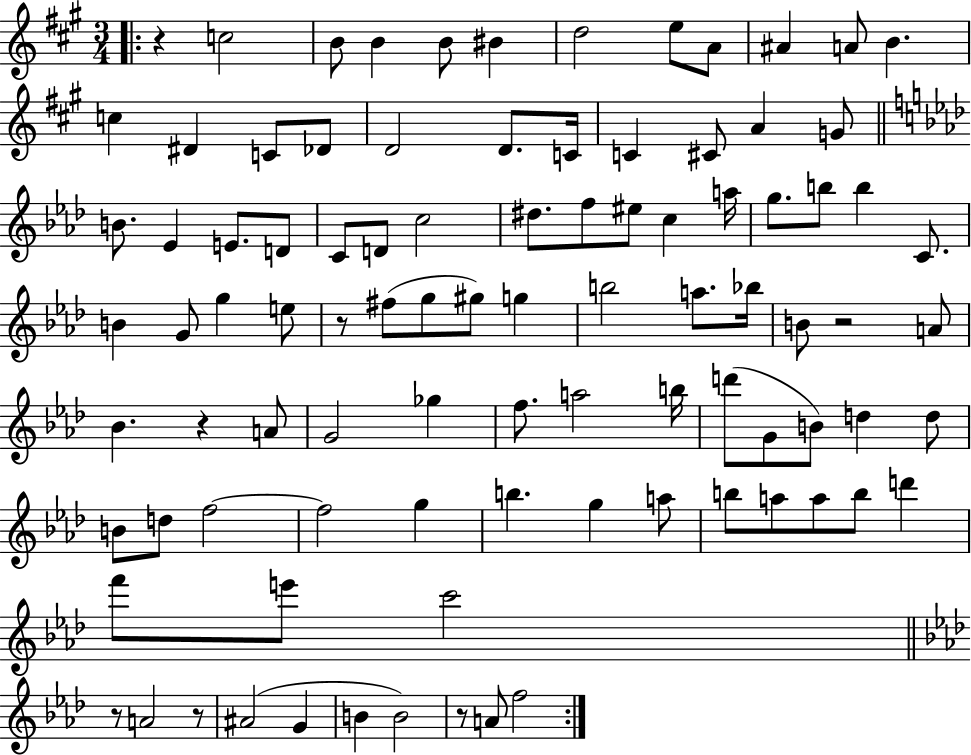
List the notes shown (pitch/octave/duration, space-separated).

R/q C5/h B4/e B4/q B4/e B#4/q D5/h E5/e A4/e A#4/q A4/e B4/q. C5/q D#4/q C4/e Db4/e D4/h D4/e. C4/s C4/q C#4/e A4/q G4/e B4/e. Eb4/q E4/e. D4/e C4/e D4/e C5/h D#5/e. F5/e E#5/e C5/q A5/s G5/e. B5/e B5/q C4/e. B4/q G4/e G5/q E5/e R/e F#5/e G5/e G#5/e G5/q B5/h A5/e. Bb5/s B4/e R/h A4/e Bb4/q. R/q A4/e G4/h Gb5/q F5/e. A5/h B5/s D6/e G4/e B4/e D5/q D5/e B4/e D5/e F5/h F5/h G5/q B5/q. G5/q A5/e B5/e A5/e A5/e B5/e D6/q F6/e E6/e C6/h R/e A4/h R/e A#4/h G4/q B4/q B4/h R/e A4/e F5/h